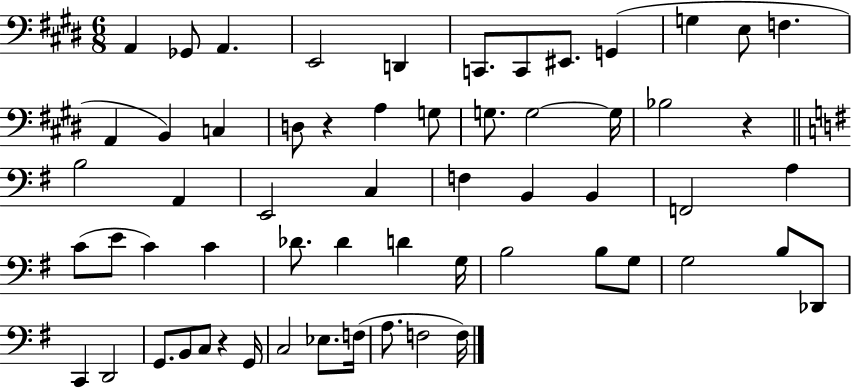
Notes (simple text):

A2/q Gb2/e A2/q. E2/h D2/q C2/e. C2/e E#2/e. G2/q G3/q E3/e F3/q. A2/q B2/q C3/q D3/e R/q A3/q G3/e G3/e. G3/h G3/s Bb3/h R/q B3/h A2/q E2/h C3/q F3/q B2/q B2/q F2/h A3/q C4/e E4/e C4/q C4/q Db4/e. Db4/q D4/q G3/s B3/h B3/e G3/e G3/h B3/e Db2/e C2/q D2/h G2/e. B2/e C3/e R/q G2/s C3/h Eb3/e. F3/s A3/e. F3/h F3/s